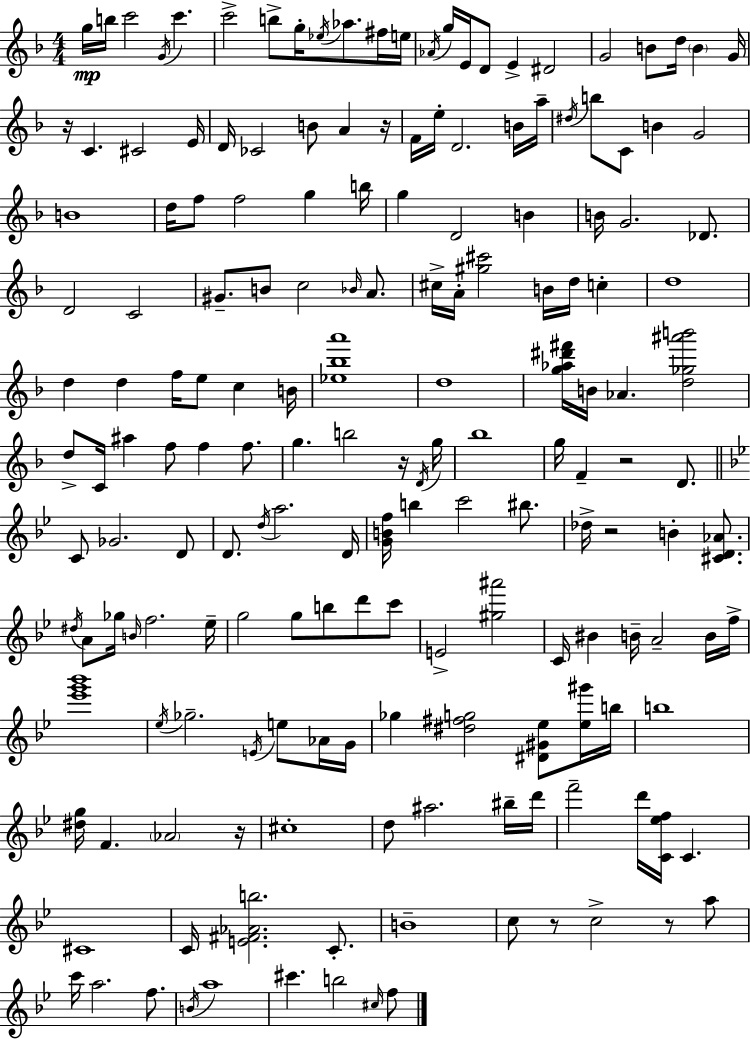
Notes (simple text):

G5/s B5/s C6/h {G4/s} C6/q. C6/h B5/e G5/s {Eb5/s} Ab5/e. F#5/s E5/s {Ab4/s} G5/s E4/s D4/e E4/q D#4/h G4/h B4/e D5/s B4/q G4/s R/s C4/q. C#4/h E4/s D4/s Cb4/h B4/e A4/q R/s F4/s E5/s D4/h. B4/s A5/s {D#5/s} B5/e C4/e B4/q G4/h B4/w D5/s F5/e F5/h G5/q B5/s G5/q D4/h B4/q B4/s G4/h. Db4/e. D4/h C4/h G#4/e. B4/e C5/h {Bb4/s} A4/e. C#5/s A4/s [G#5,C#6]/h B4/s D5/s C5/q D5/w D5/q D5/q F5/s E5/e C5/q B4/s [Eb5,Bb5,A6]/w D5/w [G5,Ab5,D#6,F#6]/s B4/s Ab4/q. [D5,Gb5,A#6,B6]/h D5/e C4/s A#5/q F5/e F5/q F5/e. G5/q. B5/h R/s {D4/s} G5/s Bb5/w G5/s F4/q R/h D4/e. C4/e Gb4/h. D4/e D4/e. {D5/s} A5/h. D4/s [G4,B4,F5]/s B5/q C6/h B#5/e. Db5/s R/h B4/q [C#4,D4,Ab4]/e. {D#5/s} A4/e Gb5/s {B4/s} F5/h. Eb5/s G5/h G5/e B5/e D6/e C6/e E4/h [G#5,A#6]/h C4/s B#4/q B4/s A4/h B4/s F5/s [Eb6,G6,Bb6]/w {Eb5/s} Gb5/h. {E4/s} E5/e Ab4/s G4/s Gb5/q [D#5,F#5,G5]/h [D#4,G#4,Eb5]/e [Eb5,G#6]/s B5/s B5/w [D#5,G5]/s F4/q. Ab4/h R/s C#5/w D5/e A#5/h. B#5/s D6/s F6/h D6/s [C4,Eb5,F5]/s C4/q. C#4/w C4/s [E4,F#4,Ab4,B5]/h. C4/e. B4/w C5/e R/e C5/h R/e A5/e C6/s A5/h. F5/e. {B4/s} A5/w C#6/q. B5/h {C#5/s} F5/e